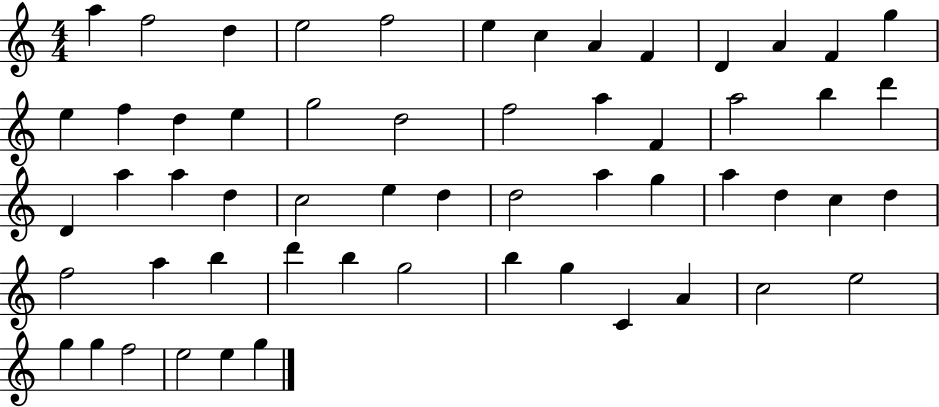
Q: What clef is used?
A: treble